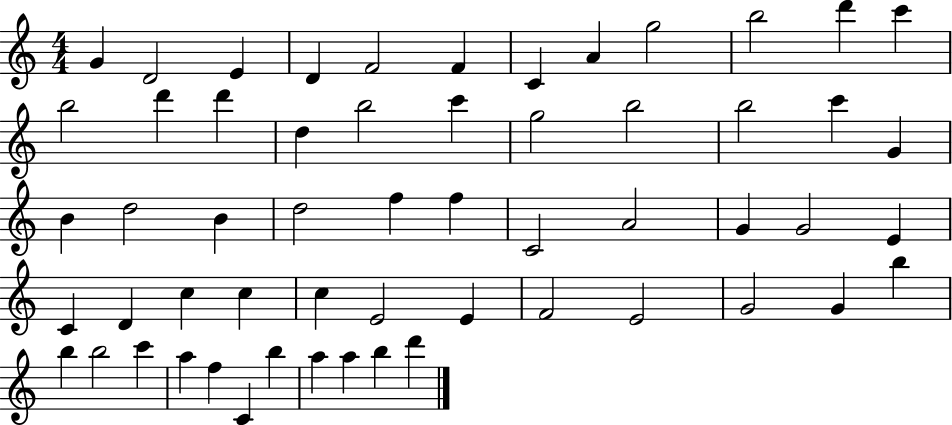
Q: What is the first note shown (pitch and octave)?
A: G4